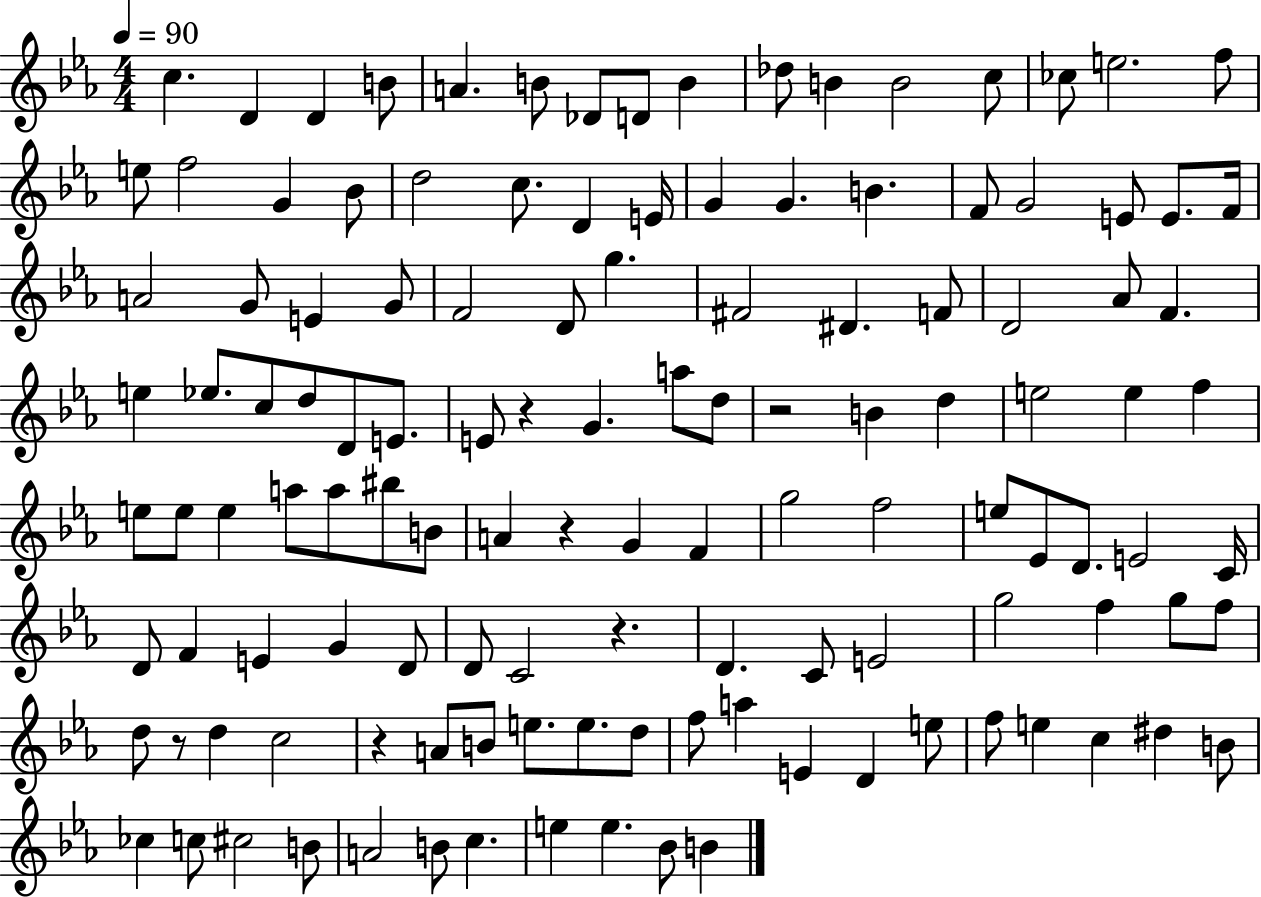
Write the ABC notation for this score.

X:1
T:
M:4/4
L:1/8
Q:1/4=90
K:Eb
c3 D2 D2 =B | =A3 =B _D =D =B2 | _d =B2 =B4 c | _c =e6 f |
=e f4 G2 B | d4 c3/2 D2 =E/2 | G2 G3 =B3 | F G4 =E =E3/2 F/2 |
=A4 G =E2 G | F4 D g3 | ^F4 ^D3 =F | D4 A F3 |
=e2 _e3/2 c d D =E3/2 | =E z2 G3 =a d | z4 =B2 d2 | =e4 =e2 f2 |
=e =e =e2 =a =a ^b =B | =A2 z2 G2 F2 | g4 f4 | =e _E D3/2 =E4 C/2 |
D F2 =E2 G2 D | D C4 z3 | D3 C =E4 | g4 f2 g f |
d z d2 c4 | z2 =A =B =e3/2 =e3/2 d | f =a2 =E2 D2 =e | f =e2 c2 ^d2 =B |
_c2 =c ^c4 =B | =A4 =B c3 | =e2 =e3 B =B2 |]